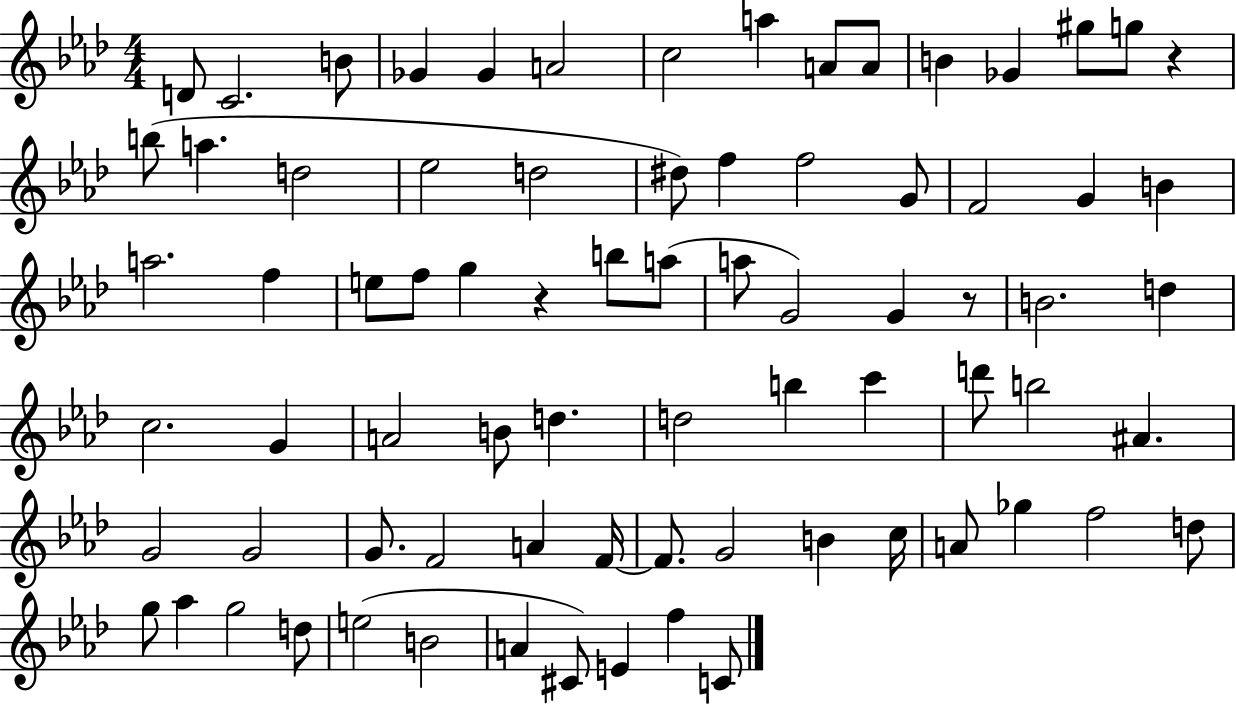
X:1
T:
M:4/4
L:1/8
K:Ab
=D C6 =B | _G2 _G2 =A4 | c4 =a2 =A =A | =B2 _G2 ^g =g z2 |
(=b =a3 =d4 | e4 =d4 | ^d) f2 f4 G | F4 G2 =B2 |
=a6 f2 | =e f g2 z2 =b (=a | =a G4) G2 z | =B6 =d2 |
c6 G2 | =A4 =B =d3 | =d4 =b2 c'2 | =d' =b4 ^A3 |
G4 G4 | G3/2 F4 =A2 F/2- | F3/2 G4 =B2 c/2 | =A _g2 f4 =d |
g a2 g4 =d | (=e4 =B4 | =A2 ^C) =E2 f2 =C |]